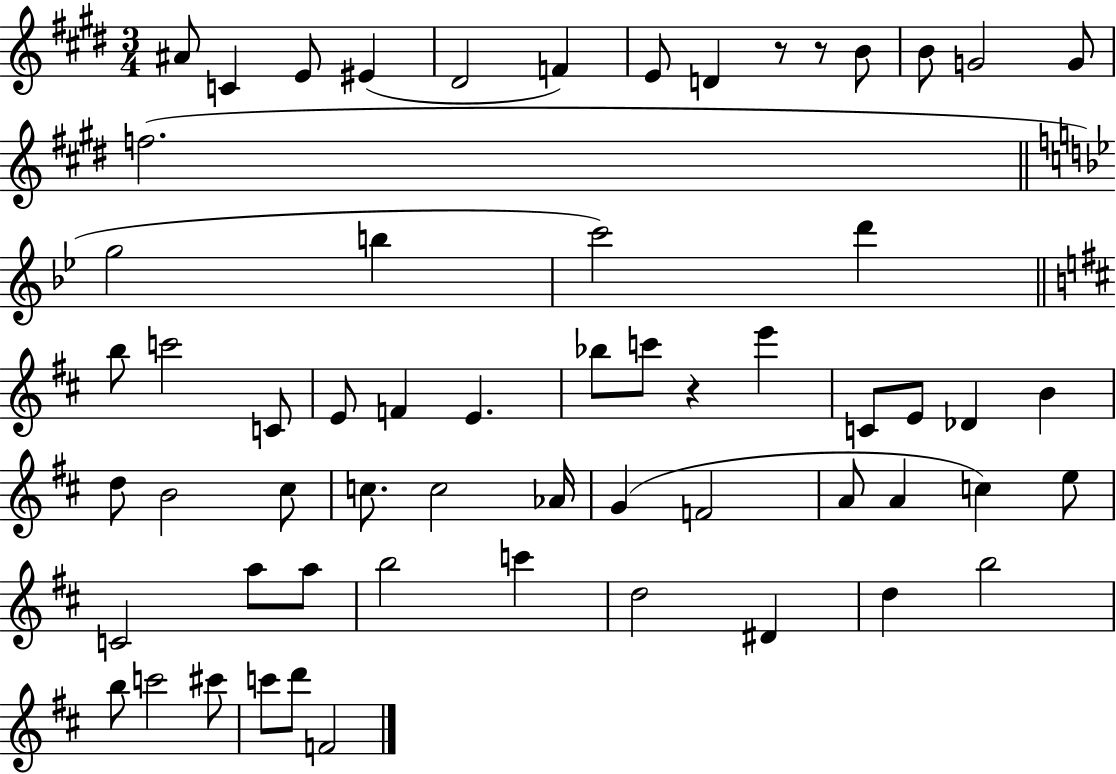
A#4/e C4/q E4/e E#4/q D#4/h F4/q E4/e D4/q R/e R/e B4/e B4/e G4/h G4/e F5/h. G5/h B5/q C6/h D6/q B5/e C6/h C4/e E4/e F4/q E4/q. Bb5/e C6/e R/q E6/q C4/e E4/e Db4/q B4/q D5/e B4/h C#5/e C5/e. C5/h Ab4/s G4/q F4/h A4/e A4/q C5/q E5/e C4/h A5/e A5/e B5/h C6/q D5/h D#4/q D5/q B5/h B5/e C6/h C#6/e C6/e D6/e F4/h